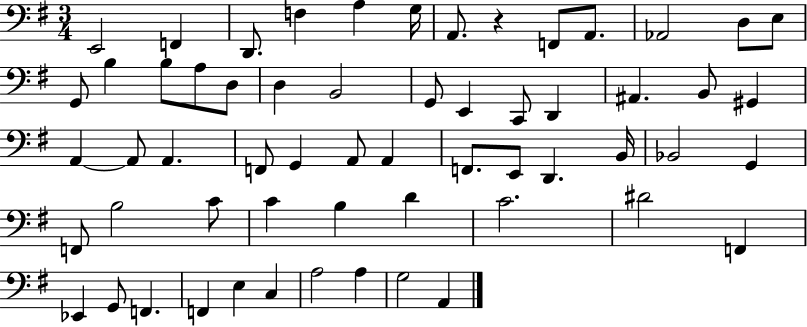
X:1
T:
M:3/4
L:1/8
K:G clef=bass
E,,4 =F,,2 | D,,3/2 =F,2 A,2 G,/2 | A,,3/2 z2 =F,, A,,3/2 | _A,,4 D, E, |
G,, B,2 B, A, D, | D,2 B,,4 | G,, E,,2 C,, D,,2 | ^A,,3 B,, ^G,,2 |
A,,2- A,, A,,3 | =F,, G,,2 A,, A,,2 | =F,,3/2 E,, D,,3 B,,/2 | _B,,4 G,,2 |
=F,, B,4 C | C2 B,2 D2 | C6 | ^D4 =F,,2 |
_E,,2 G,, =F,,3 | =F,,2 E,2 C,2 | A,4 A,2 | G,4 A,,2 |]